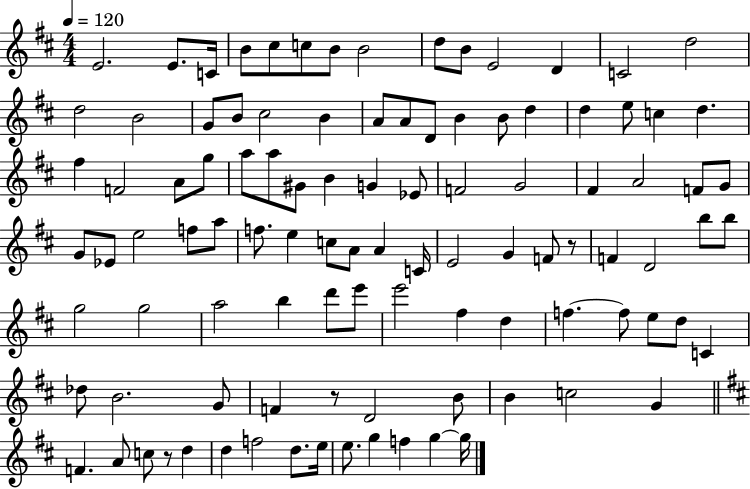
E4/h. E4/e. C4/s B4/e C#5/e C5/e B4/e B4/h D5/e B4/e E4/h D4/q C4/h D5/h D5/h B4/h G4/e B4/e C#5/h B4/q A4/e A4/e D4/e B4/q B4/e D5/q D5/q E5/e C5/q D5/q. F#5/q F4/h A4/e G5/e A5/e A5/e G#4/e B4/q G4/q Eb4/e F4/h G4/h F#4/q A4/h F4/e G4/e G4/e Eb4/e E5/h F5/e A5/e F5/e. E5/q C5/e A4/e A4/q C4/s E4/h G4/q F4/e R/e F4/q D4/h B5/e B5/e G5/h G5/h A5/h B5/q D6/e E6/e E6/h F#5/q D5/q F5/q. F5/e E5/e D5/e C4/q Db5/e B4/h. G4/e F4/q R/e D4/h B4/e B4/q C5/h G4/q F4/q. A4/e C5/e R/e D5/q D5/q F5/h D5/e. E5/s E5/e. G5/q F5/q G5/q G5/s